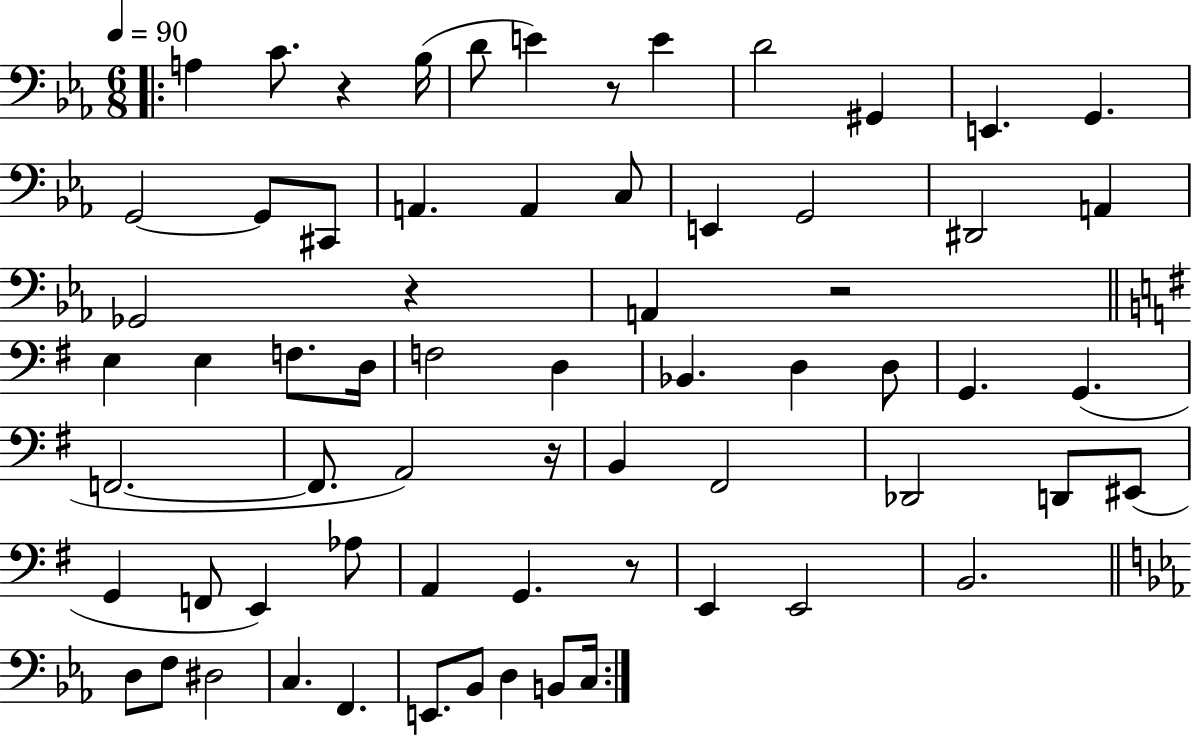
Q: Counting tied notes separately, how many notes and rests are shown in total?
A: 66